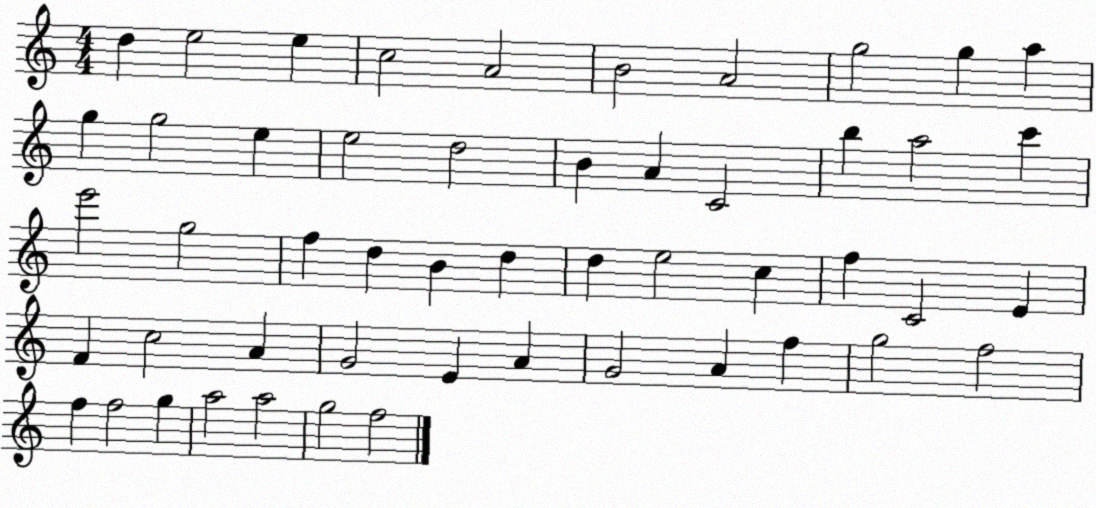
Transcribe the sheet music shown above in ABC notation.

X:1
T:
M:4/4
L:1/8
K:C
d2 e4 e2 | c4 A4 | B4 A4 | g4 g2 a2 |
g2 g4 e2 | e4 d4 | B2 A2 C4 | b2 a4 c'2 |
e'4 g4 | f2 d2 B2 d2 | d2 e4 c2 | f2 C4 E2 |
F2 c4 A2 | G4 E2 A2 | G4 A2 f2 | g4 f4 |
f2 f4 g2 | a4 a4 | g4 f4 |]